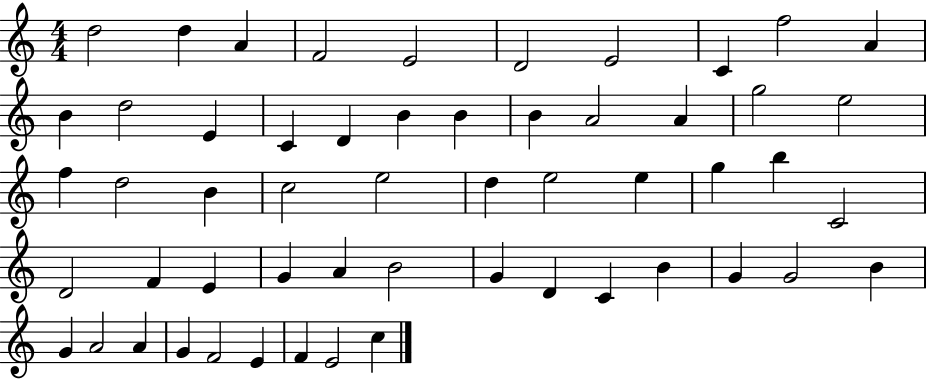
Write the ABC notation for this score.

X:1
T:
M:4/4
L:1/8
K:C
d4 d2 A2 | F4 E4 | D4 E4 | C2 f4 A2 |
B2 d4 E2 | C2 D2 B2 B2 | B2 A4 A2 | g4 e4 |
f2 d4 B2 | c4 e4 | d2 e4 e2 | g2 b2 C4 |
D4 F2 E2 | G2 A2 B4 | G2 D2 C2 B2 | G2 G4 B2 |
G2 A4 A2 | G2 F4 E2 | F2 E4 c2 |]